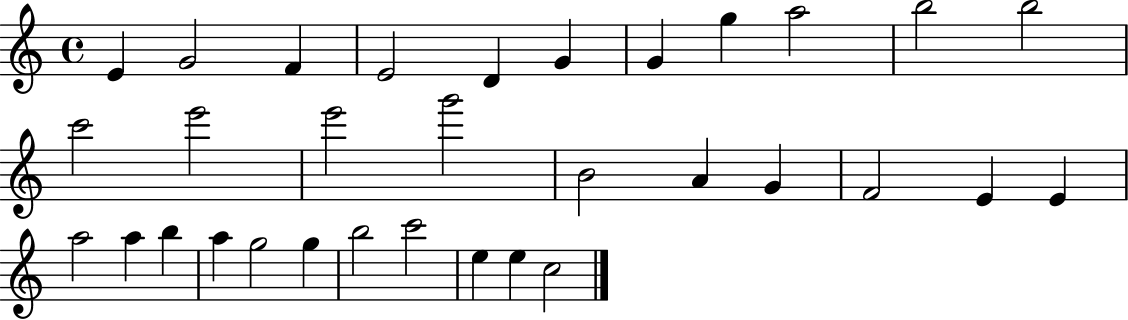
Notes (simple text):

E4/q G4/h F4/q E4/h D4/q G4/q G4/q G5/q A5/h B5/h B5/h C6/h E6/h E6/h G6/h B4/h A4/q G4/q F4/h E4/q E4/q A5/h A5/q B5/q A5/q G5/h G5/q B5/h C6/h E5/q E5/q C5/h